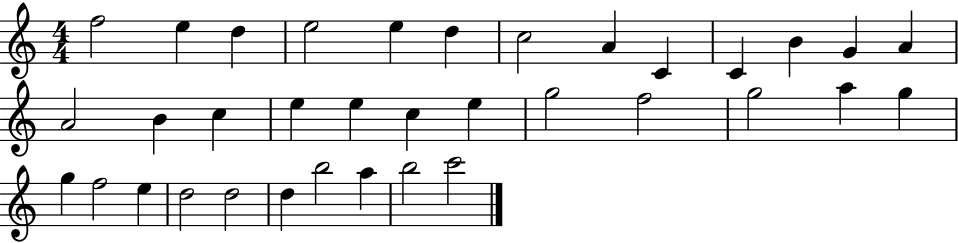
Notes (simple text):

F5/h E5/q D5/q E5/h E5/q D5/q C5/h A4/q C4/q C4/q B4/q G4/q A4/q A4/h B4/q C5/q E5/q E5/q C5/q E5/q G5/h F5/h G5/h A5/q G5/q G5/q F5/h E5/q D5/h D5/h D5/q B5/h A5/q B5/h C6/h